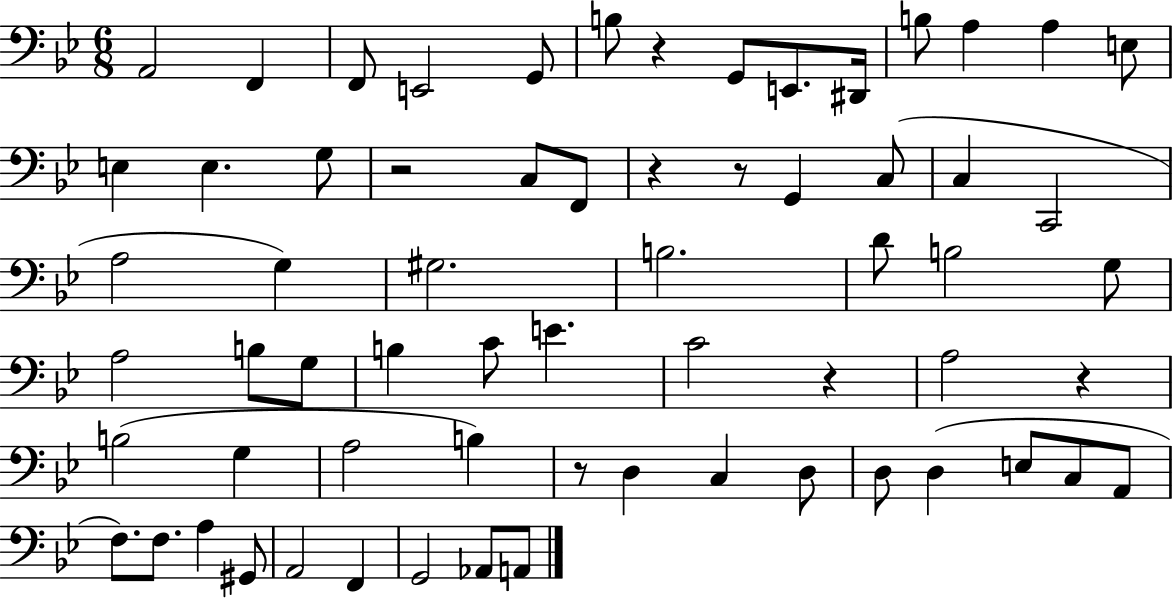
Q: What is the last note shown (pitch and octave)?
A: A2